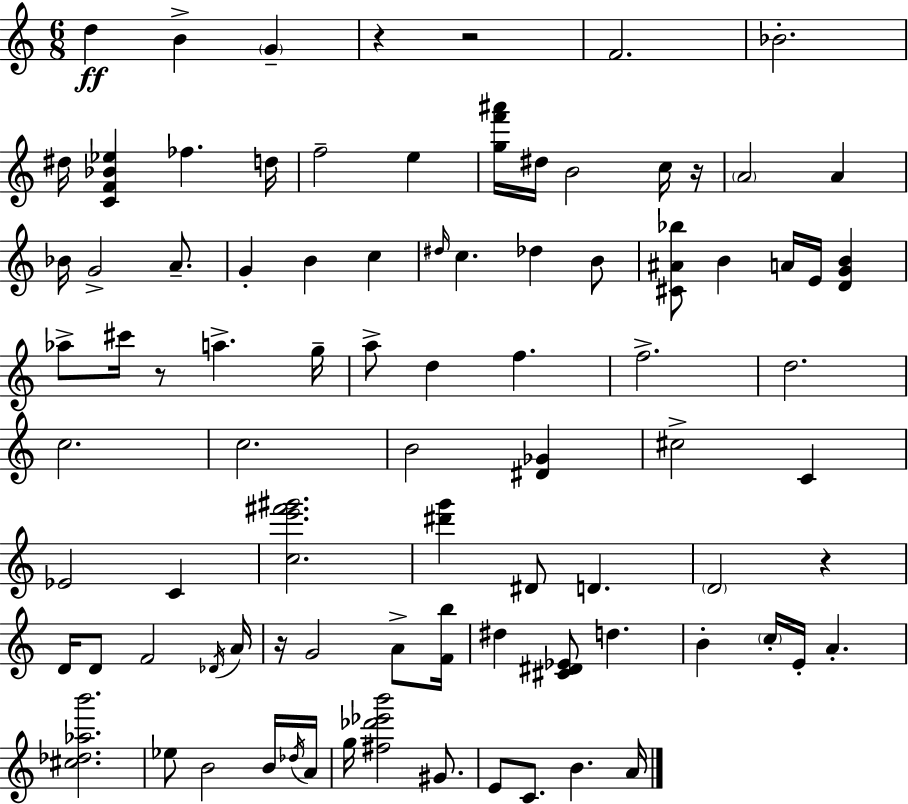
{
  \clef treble
  \numericTimeSignature
  \time 6/8
  \key a \minor
  d''4\ff b'4-> \parenthesize g'4-- | r4 r2 | f'2. | bes'2.-. | \break dis''16 <c' f' bes' ees''>4 fes''4. d''16 | f''2-- e''4 | <g'' f''' ais'''>16 dis''16 b'2 c''16 r16 | \parenthesize a'2 a'4 | \break bes'16 g'2-> a'8.-- | g'4-. b'4 c''4 | \grace { dis''16 } c''4. des''4 b'8 | <cis' ais' bes''>8 b'4 a'16 e'16 <d' g' b'>4 | \break aes''8-> cis'''16 r8 a''4.-> g''16-- | a''8-> d''4 f''4. | f''2.-> | d''2. | \break c''2. | c''2. | b'2 <dis' ges'>4 | cis''2-> c'4 | \break ees'2 c'4 | <c'' e''' fis''' gis'''>2. | <dis''' g'''>4 dis'8 d'4. | \parenthesize d'2 r4 | \break d'16 d'8 f'2 \acciaccatura { des'16 } a'16 | r16 g'2 a'8-> <f' b''>16 | dis''4 <cis' dis' ees'>8 d''4. | b'4-. \parenthesize c''16-. e'16-. a'4.-. | \break <cis'' des'' aes'' b'''>2. | ees''8 b'2 b'16 \acciaccatura { des''16 } a'16 | g''16 <fis'' des''' ees''' b'''>2 gis'8. | e'8 c'8. b'4. a'16 | \break \bar "|."
}